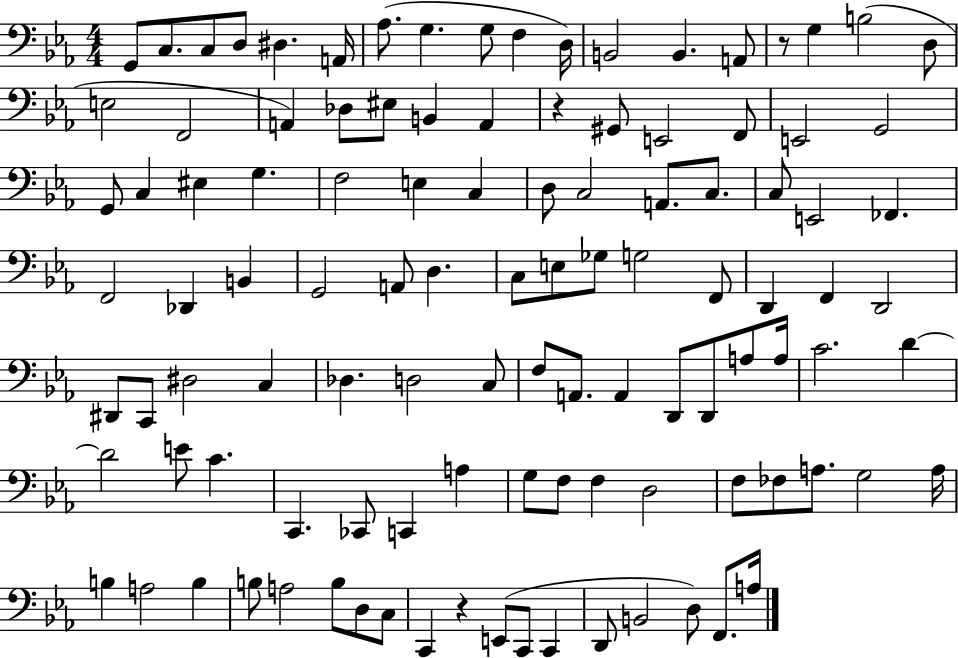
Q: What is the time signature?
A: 4/4